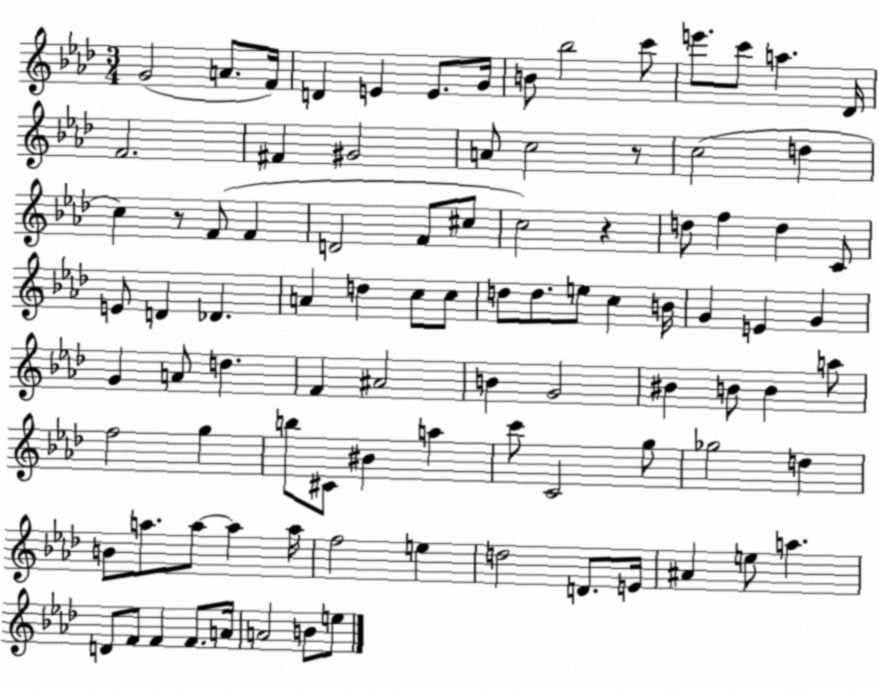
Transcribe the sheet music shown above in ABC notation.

X:1
T:
M:3/4
L:1/8
K:Ab
(G4 =A3/2 F/2) | =D2 =E2 =E3/2 G/2 | =B _b4 c' | =e'3/2 c' =a3 D/2 |
F6 | ^F2 ^G4 | =A c4 z | (c4 =d2 |
c2) z (F F2 | =D4 F ^c | c4) z2 | =d f2 =d2 C |
=E =D2 _D3 | =A2 =d2 c c | =d =d3/2 =e c2 =B/2 | G2 =E2 G2 |
G2 =A =d3 | F2 ^A4 | =B2 G4 | ^B2 =B =B2 =a |
f4 g2 | =b ^C ^B2 =a2 | c' C4 g | _g4 =d2 |
=B =a3/2 =a- =a2 =a/2 | f4 =e2 | =d4 =D3/2 =E/2 | ^A2 =e =a3 |
=D F F2 F3/2 =A/2 | =A4 =B =e |]